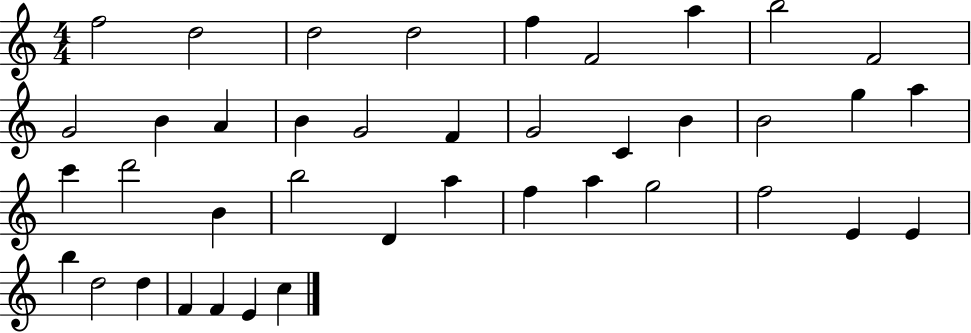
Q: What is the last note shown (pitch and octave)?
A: C5